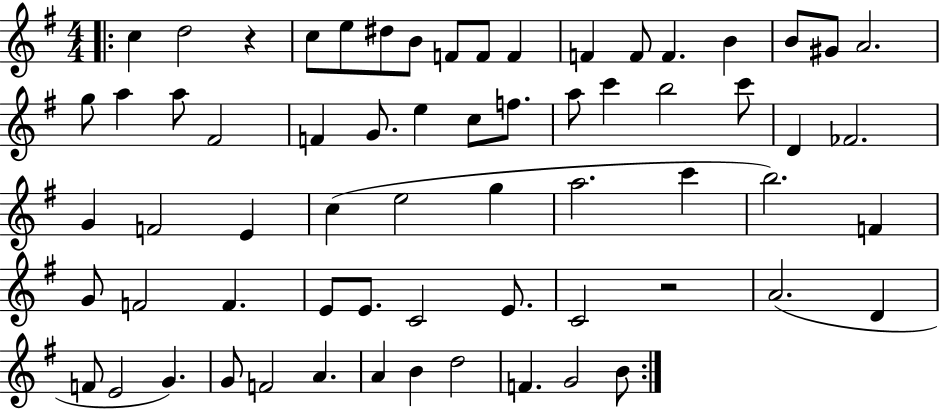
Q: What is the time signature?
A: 4/4